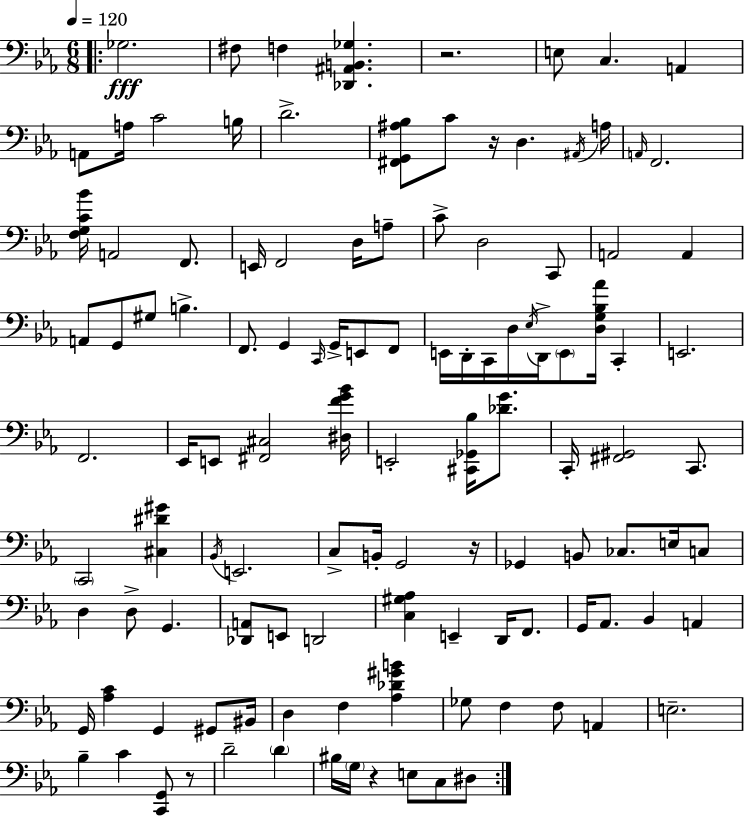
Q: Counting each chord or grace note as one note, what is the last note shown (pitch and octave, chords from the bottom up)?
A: D#3